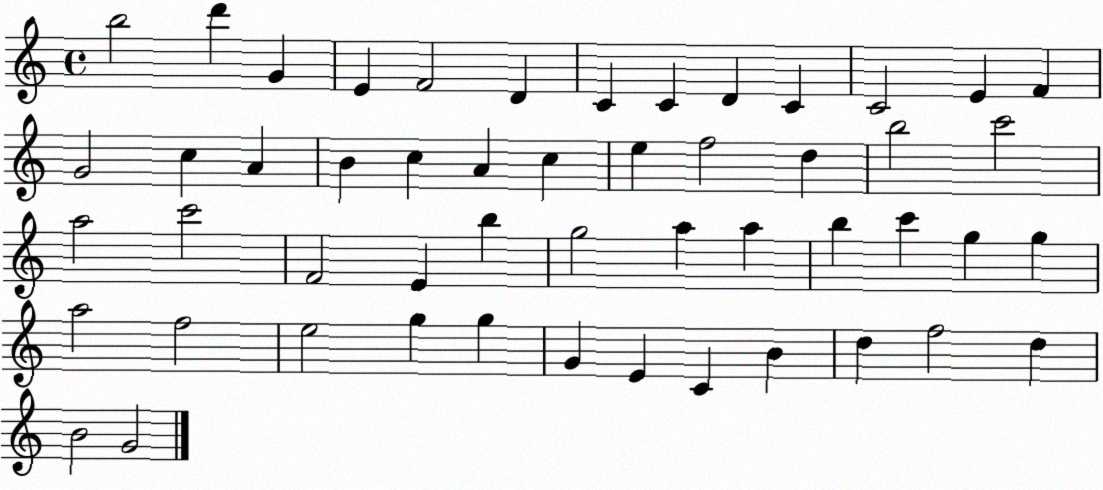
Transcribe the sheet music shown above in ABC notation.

X:1
T:
M:C
L:1/8
K:C
b4 d'2 G2 | E2 F4 D2 | C2 C2 D2 C2 | C4 E2 F2 |
G4 c2 A2 | B2 c2 A2 c2 | e2 f4 d2 | b4 c'4 |
a4 c'4 | F4 E2 b2 | g4 a2 a2 | b2 c'2 g2 g2 |
a4 f4 | e4 g2 g2 | G2 E2 C2 B2 | d2 f4 d2 |
B4 G4 |]